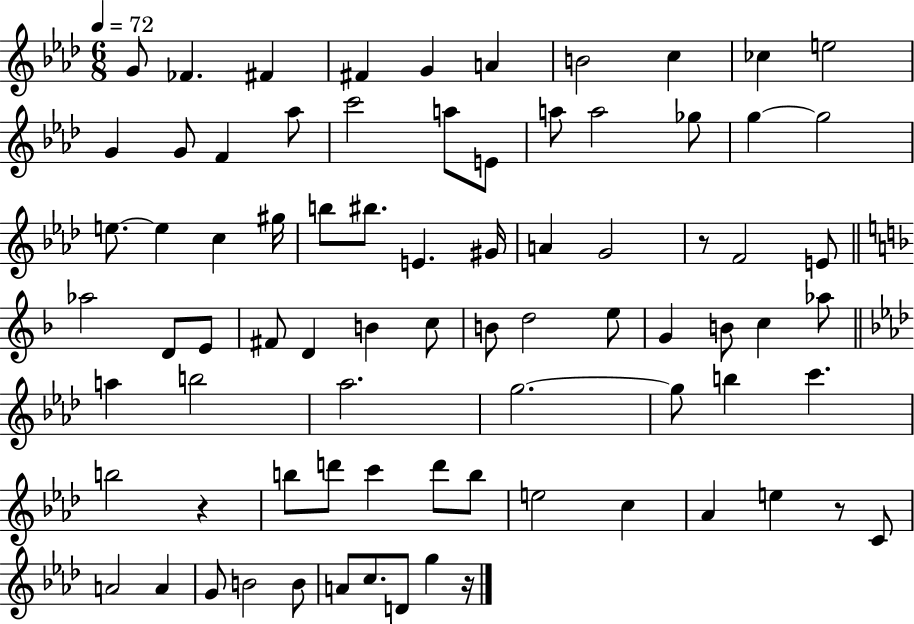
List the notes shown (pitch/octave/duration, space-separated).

G4/e Fb4/q. F#4/q F#4/q G4/q A4/q B4/h C5/q Cb5/q E5/h G4/q G4/e F4/q Ab5/e C6/h A5/e E4/e A5/e A5/h Gb5/e G5/q G5/h E5/e. E5/q C5/q G#5/s B5/e B#5/e. E4/q. G#4/s A4/q G4/h R/e F4/h E4/e Ab5/h D4/e E4/e F#4/e D4/q B4/q C5/e B4/e D5/h E5/e G4/q B4/e C5/q Ab5/e A5/q B5/h Ab5/h. G5/h. G5/e B5/q C6/q. B5/h R/q B5/e D6/e C6/q D6/e B5/e E5/h C5/q Ab4/q E5/q R/e C4/e A4/h A4/q G4/e B4/h B4/e A4/e C5/e. D4/e G5/q R/s